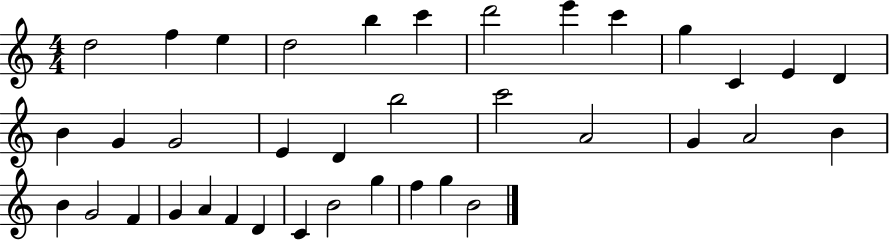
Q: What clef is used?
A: treble